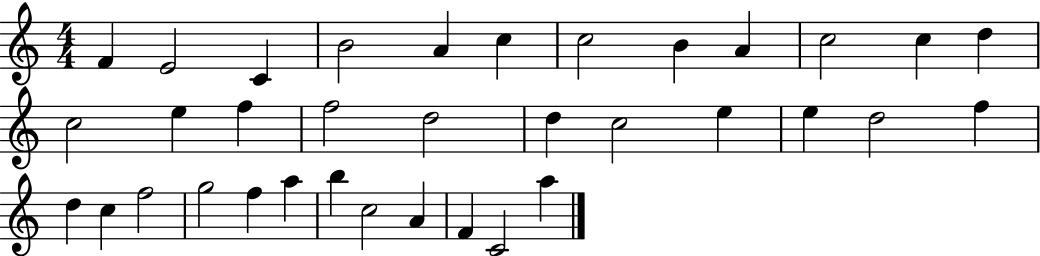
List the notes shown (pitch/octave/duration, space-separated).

F4/q E4/h C4/q B4/h A4/q C5/q C5/h B4/q A4/q C5/h C5/q D5/q C5/h E5/q F5/q F5/h D5/h D5/q C5/h E5/q E5/q D5/h F5/q D5/q C5/q F5/h G5/h F5/q A5/q B5/q C5/h A4/q F4/q C4/h A5/q